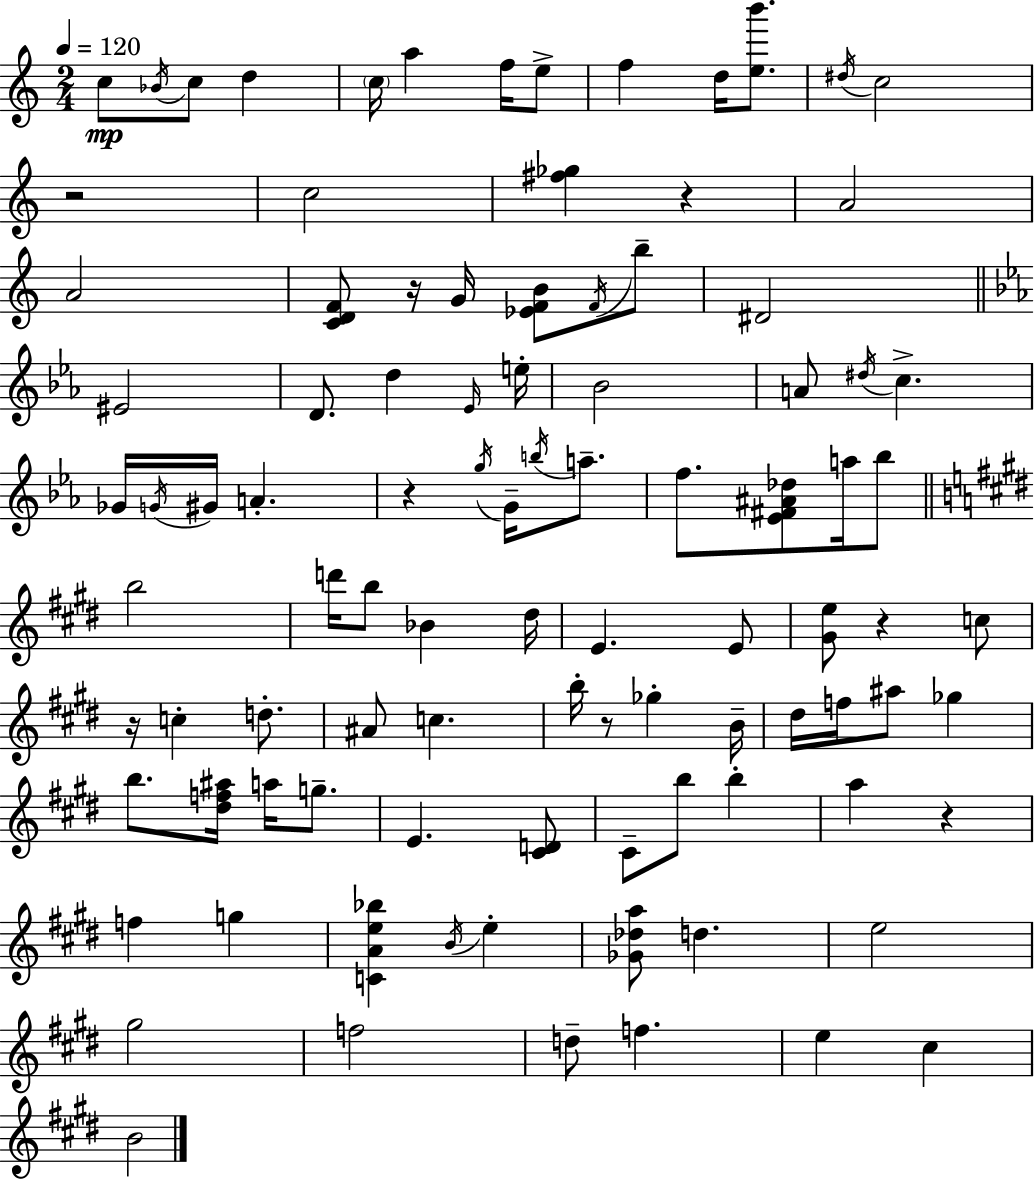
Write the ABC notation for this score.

X:1
T:
M:2/4
L:1/8
Q:1/4=120
K:C
!mp!c {/_B/2} c d2 | c/2 a2 f/2 !accent!e | f2 d/2 [eb']3/2 | {/^d/2} c4 |
z4 | c4 | [^f_g]2 z2 | A4 |
A4 | [CDF] z/2 G/2 [_EFB] {/F/2} !tenuto!b | ^D4 ||
K:Cm
^E4 | D3/2 d2 {E/2} .=e/2 | B4 | =A {/^d/2} !accent!c3 |
_G/2 {/=G/2} ^G/2 .=A3 | z2 {/g/2} !tenuto!G/2 {/=b/2} !tenuto!=a3/2 | f3/2 [E^F^A_d] =a/2 b ||
K:E
b4 | =d'/2 b _B2 ^d/2 | E3 E | [Ge] z2 =c |
z/2 .=c2 .=d3/2 | ^A =c3 | .b/2 z ._g2 !tenuto!B/2 | d/2 =f/2 ^a _g2 |
b3/2 [d=f^a]/2 =a/2 !tenuto!=g3/2 | E3 [C=D] | !tenuto!C b .b2 | a2 z2 |
=f2 =g2 | [=CAe_b]2 {/=B/2} .e2 | [_G_da] =d3 | e4 |
g4 | =f4 | !tenuto!=d =f3 | e2 c2 |
B4 |]